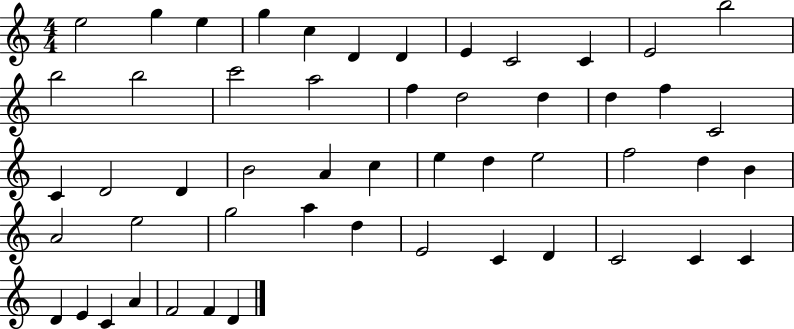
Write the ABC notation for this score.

X:1
T:
M:4/4
L:1/8
K:C
e4 g2 e2 | g2 c2 D2 D2 | E2 C4 C2 | E4 b4 |
b4 b4 | c'4 a4 | f2 d4 d2 | d2 f2 C4 |
C2 D4 D2 | B4 A2 c2 | e2 d2 e4 | f4 d2 B2 |
A4 e4 | g4 a2 d2 | E4 C2 D2 | C4 C2 C2 |
D2 E2 C2 A2 | F4 F2 D2 |]